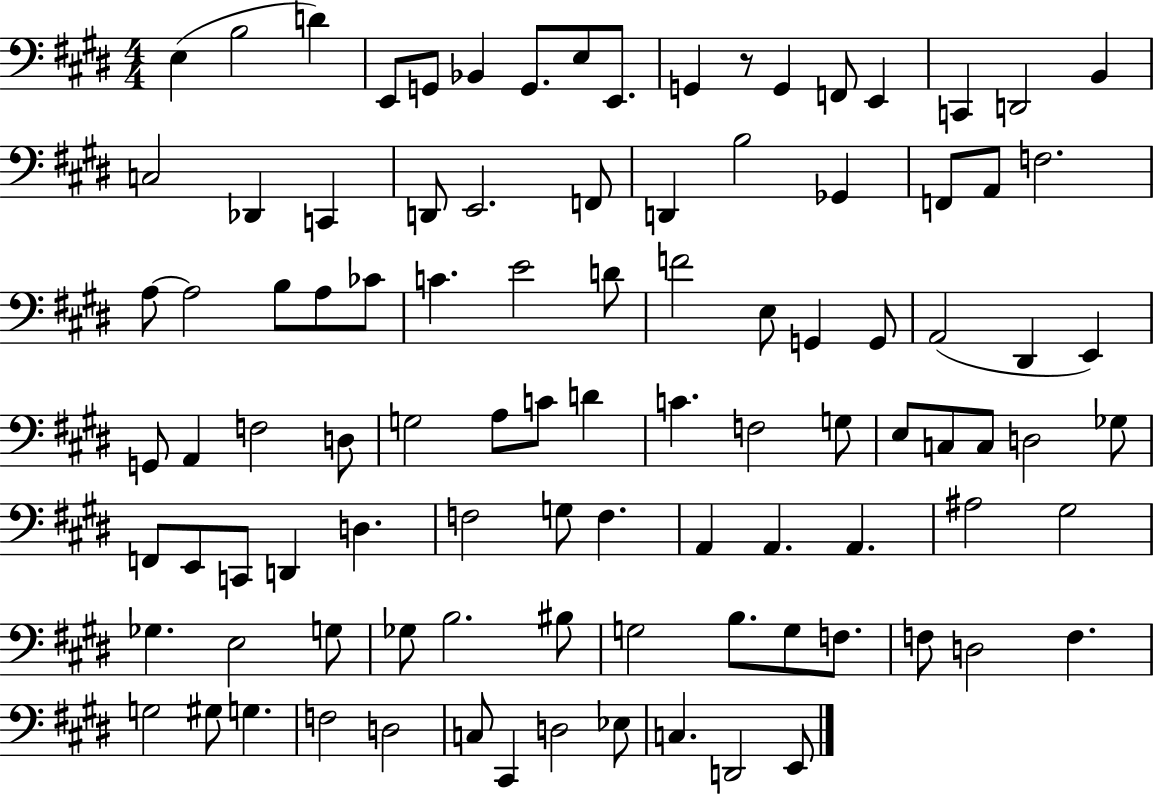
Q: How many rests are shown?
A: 1